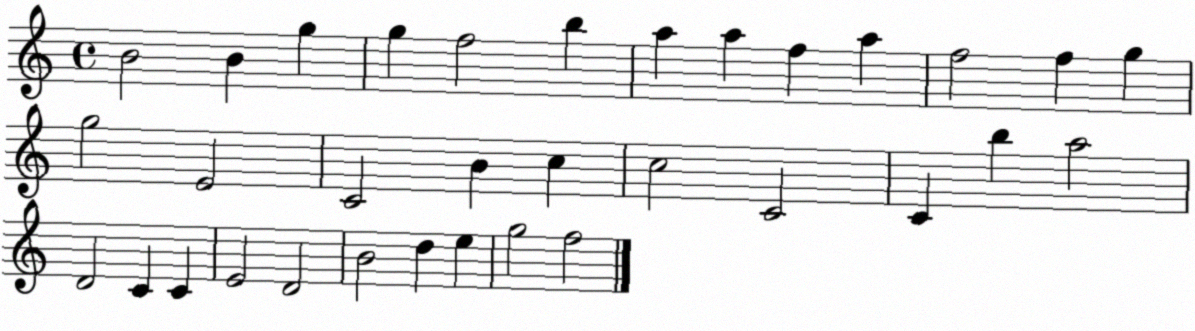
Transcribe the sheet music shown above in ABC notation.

X:1
T:
M:C
L:1/8
K:C
B4 B2 g2 | g2 f4 b2 | a2 a2 f2 a2 | f4 f2 g2 |
g4 E4 | C4 B2 c2 | c4 C4 | C2 b2 a4 |
D4 C2 C2 | E4 D4 | B4 d2 e2 | g4 f4 |]